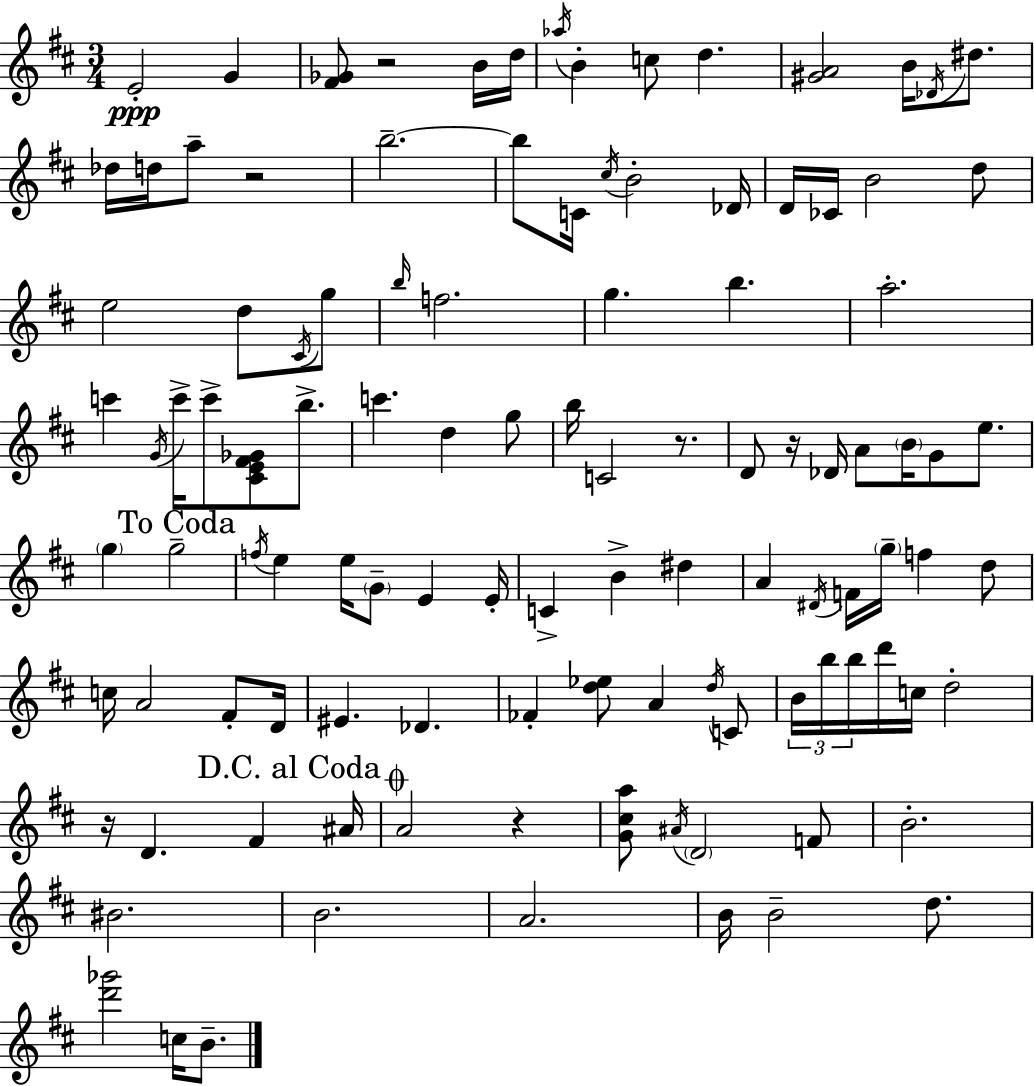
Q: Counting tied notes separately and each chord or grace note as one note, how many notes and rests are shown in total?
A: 110